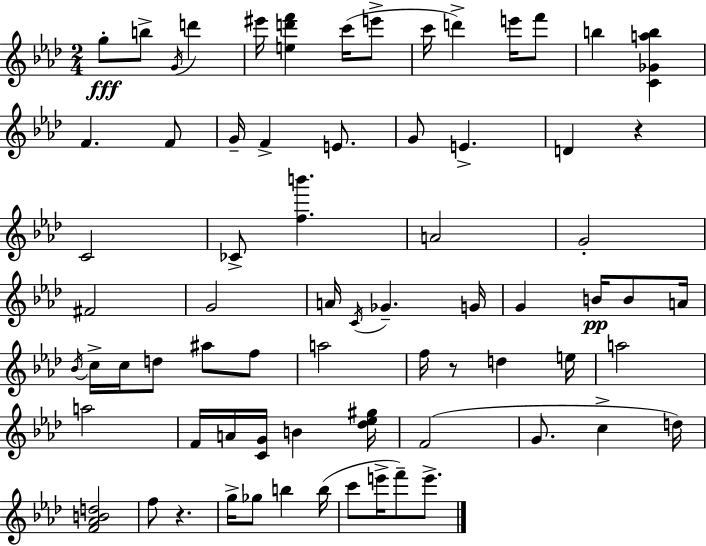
{
  \clef treble
  \numericTimeSignature
  \time 2/4
  \key aes \major
  g''8-.\fff b''8-> \acciaccatura { g'16 } d'''4 | eis'''16 <e'' d''' f'''>4 c'''16( e'''8-> | c'''16 d'''4->) e'''16 f'''8 | b''4 <c' ges' a'' b''>4 | \break f'4. f'8 | g'16-- f'4-> e'8. | g'8 e'4.-> | d'4 r4 | \break c'2 | ces'8-> <f'' b'''>4. | a'2 | g'2-. | \break fis'2 | g'2 | a'16 \acciaccatura { c'16 } ges'4.-- g'16 | g'4 b'16\pp b'8 a'16 | \break \acciaccatura { bes'16 } c''16-> c''16 d''8 ais''8 f''8 | a''2 | f''16 r8 d''4 e''16 | a''2 | \break a''2 | f'16 a'16 <c' g'>16 b'4 <des'' ees'' gis''>16 | f'2( | g'8. c''4-> d''16) | \break <f' aes' b' d''>2 | f''8 r4. | g''16-> ges''8 b''4 b''16( | c'''8 e'''16-> f'''8--) e'''8.-> | \break \bar "|."
}